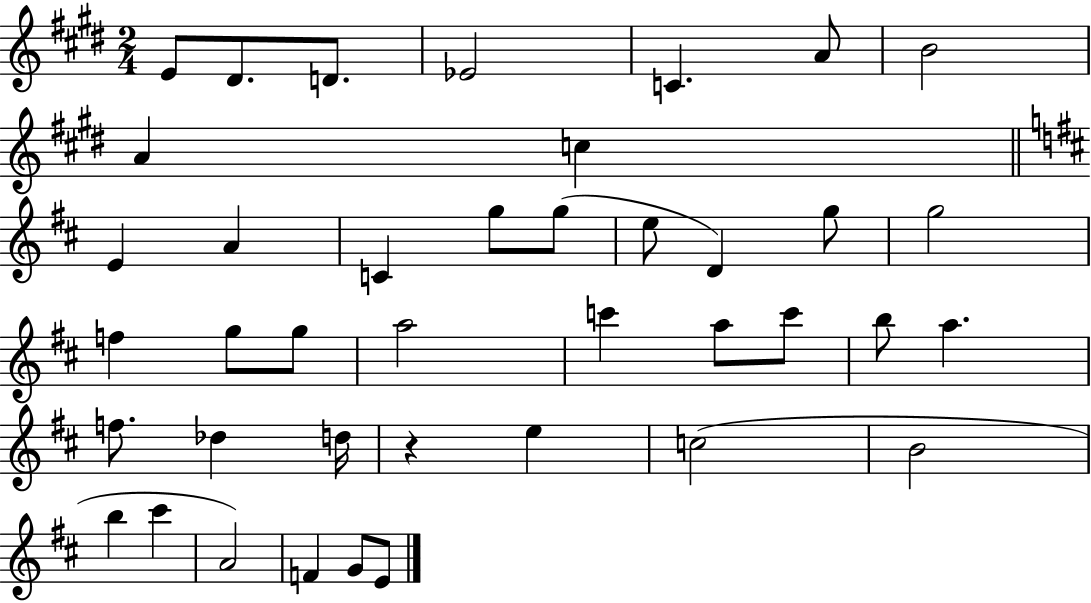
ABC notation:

X:1
T:
M:2/4
L:1/8
K:E
E D3/2 =D3/2 | _E4 | =C3 A | B4 |
A2 =c2 ||
K:Bm
E2 A2 | =C2 g (g | e D2) g | g4 |
=f2 g g | a4 | =c'2 a =c' | b a3 |
=f3/2 _d2 =d/2 | z2 e2 | (=c4 | B4 |
b2 c'2 | A4) | =F2 G E |]